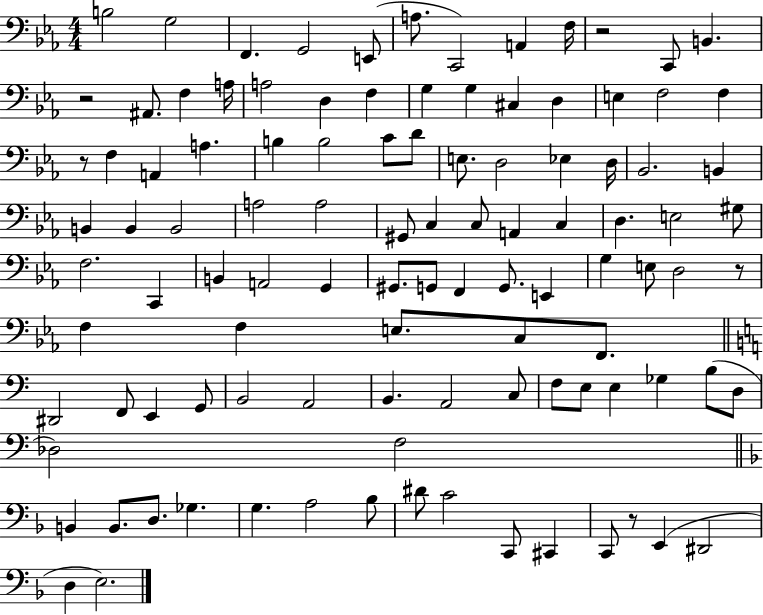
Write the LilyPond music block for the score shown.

{
  \clef bass
  \numericTimeSignature
  \time 4/4
  \key ees \major
  b2 g2 | f,4. g,2 e,8( | a8. c,2) a,4 f16 | r2 c,8 b,4. | \break r2 ais,8. f4 a16 | a2 d4 f4 | g4 g4 cis4 d4 | e4 f2 f4 | \break r8 f4 a,4 a4. | b4 b2 c'8 d'8 | e8. d2 ees4 d16 | bes,2. b,4 | \break b,4 b,4 b,2 | a2 a2 | gis,8 c4 c8 a,4 c4 | d4. e2 gis8 | \break f2. c,4 | b,4 a,2 g,4 | gis,8. g,8 f,4 g,8. e,4 | g4 e8 d2 r8 | \break f4 f4 e8. c8 f,8. | \bar "||" \break \key c \major dis,2 f,8 e,4 g,8 | b,2 a,2 | b,4. a,2 c8 | f8 e8 e4 ges4 b8( d8 | \break des2) f2 | \bar "||" \break \key f \major b,4 b,8. d8. ges4. | g4. a2 bes8 | dis'8 c'2 c,8 cis,4 | c,8 r8 e,4( dis,2 | \break d4 e2.) | \bar "|."
}